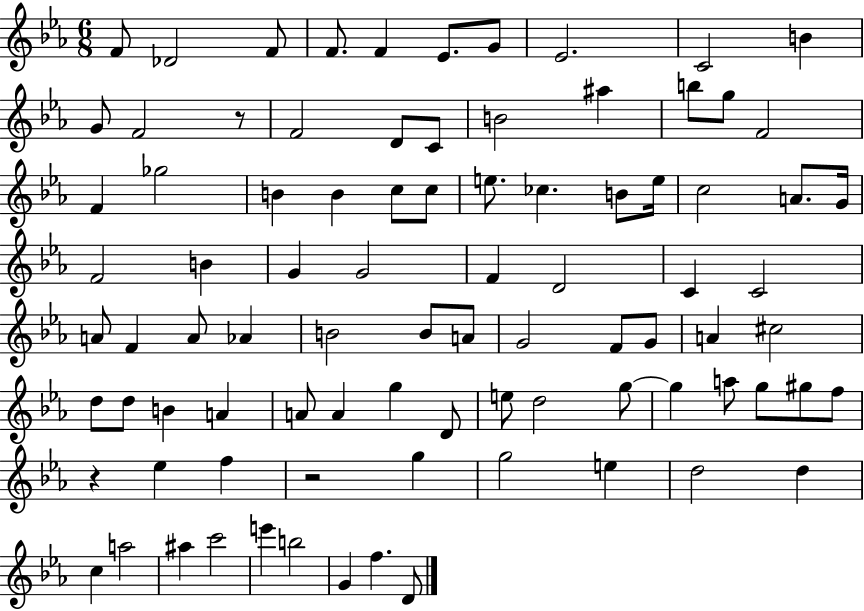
{
  \clef treble
  \numericTimeSignature
  \time 6/8
  \key ees \major
  f'8 des'2 f'8 | f'8. f'4 ees'8. g'8 | ees'2. | c'2 b'4 | \break g'8 f'2 r8 | f'2 d'8 c'8 | b'2 ais''4 | b''8 g''8 f'2 | \break f'4 ges''2 | b'4 b'4 c''8 c''8 | e''8. ces''4. b'8 e''16 | c''2 a'8. g'16 | \break f'2 b'4 | g'4 g'2 | f'4 d'2 | c'4 c'2 | \break a'8 f'4 a'8 aes'4 | b'2 b'8 a'8 | g'2 f'8 g'8 | a'4 cis''2 | \break d''8 d''8 b'4 a'4 | a'8 a'4 g''4 d'8 | e''8 d''2 g''8~ | g''4 a''8 g''8 gis''8 f''8 | \break r4 ees''4 f''4 | r2 g''4 | g''2 e''4 | d''2 d''4 | \break c''4 a''2 | ais''4 c'''2 | e'''4 b''2 | g'4 f''4. d'8 | \break \bar "|."
}